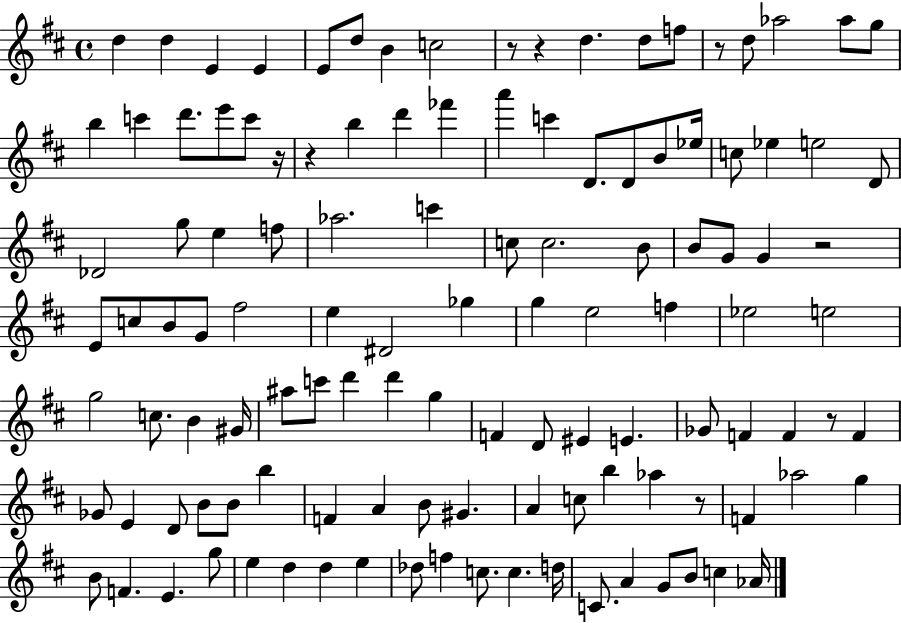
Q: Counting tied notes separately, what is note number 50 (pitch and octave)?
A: F#5